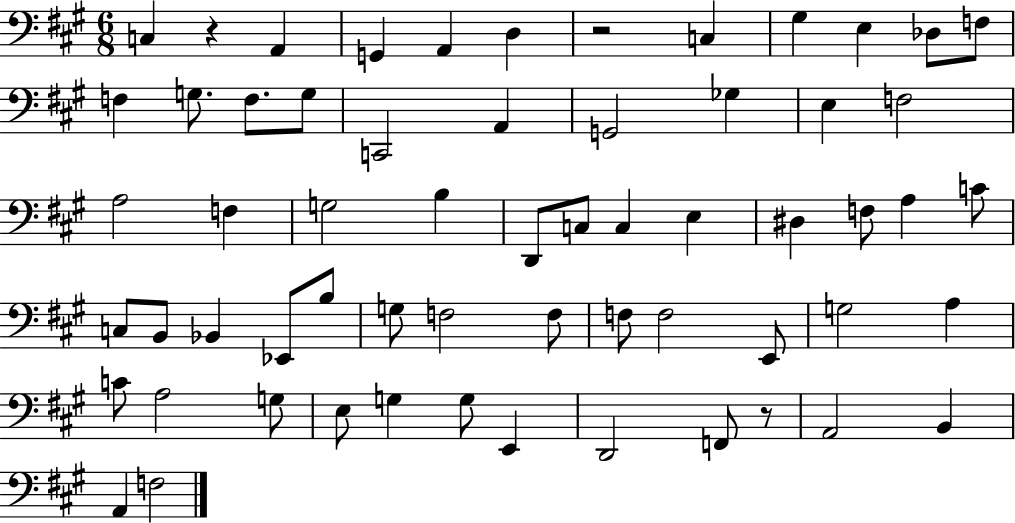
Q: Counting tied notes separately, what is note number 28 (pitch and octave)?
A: E3